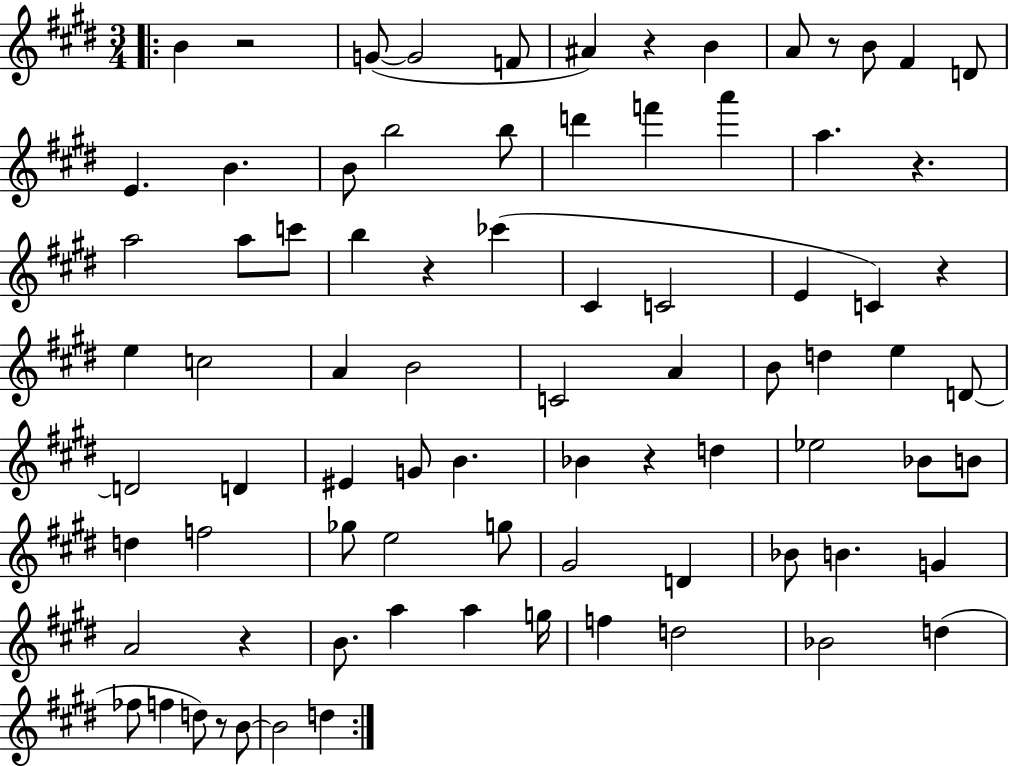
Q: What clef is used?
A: treble